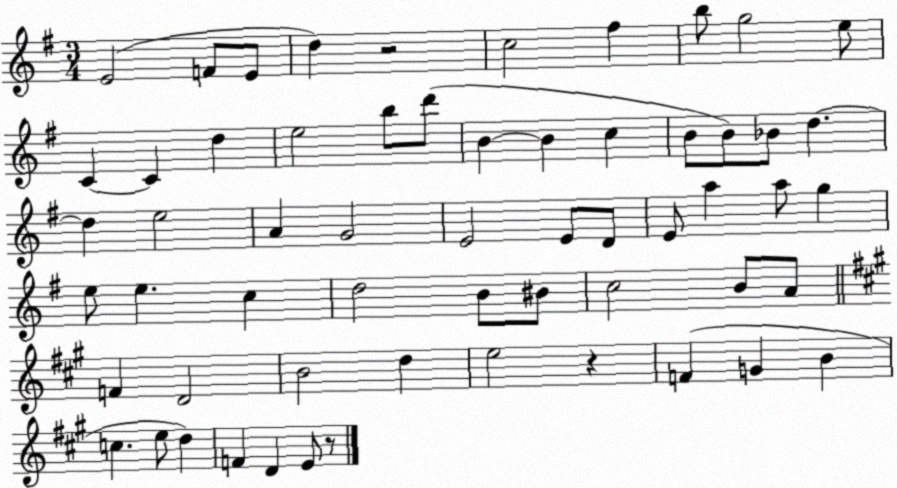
X:1
T:
M:3/4
L:1/8
K:G
(E4 =F E | d2) z4 | c4 f2 | b g4 e |
C2- C2 d2 | e4 b (d' | B2- B2 c2 | B B) _B d3- |
d2 e4 | A2 G4 | E4 E D | E a2 a g2 |
e e3 c2 | d4 B ^B | c4 B A ||
K:A
=F2 D4 | B4 d2 | e4 z2 | (=F2 =G2 B2 |
=c3 e d2) | =F2 D2 E z |]